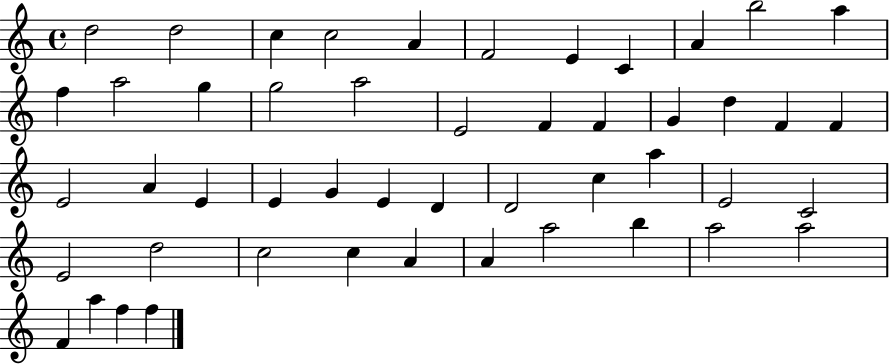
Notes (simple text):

D5/h D5/h C5/q C5/h A4/q F4/h E4/q C4/q A4/q B5/h A5/q F5/q A5/h G5/q G5/h A5/h E4/h F4/q F4/q G4/q D5/q F4/q F4/q E4/h A4/q E4/q E4/q G4/q E4/q D4/q D4/h C5/q A5/q E4/h C4/h E4/h D5/h C5/h C5/q A4/q A4/q A5/h B5/q A5/h A5/h F4/q A5/q F5/q F5/q